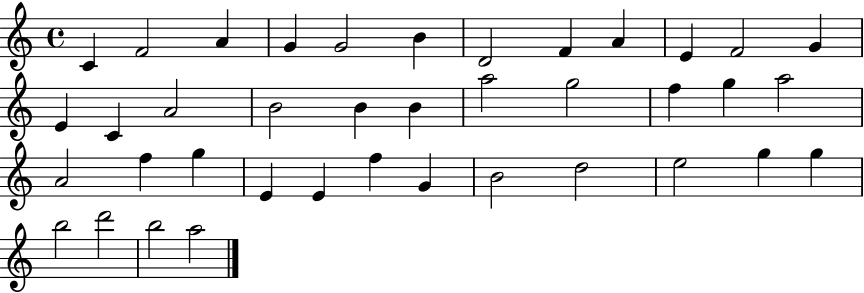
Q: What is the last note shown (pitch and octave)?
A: A5